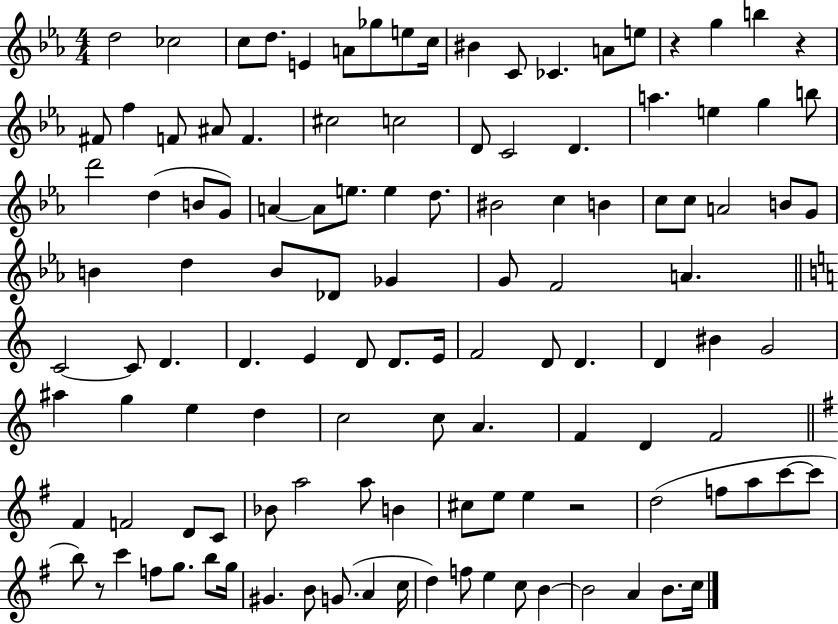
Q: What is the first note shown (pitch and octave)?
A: D5